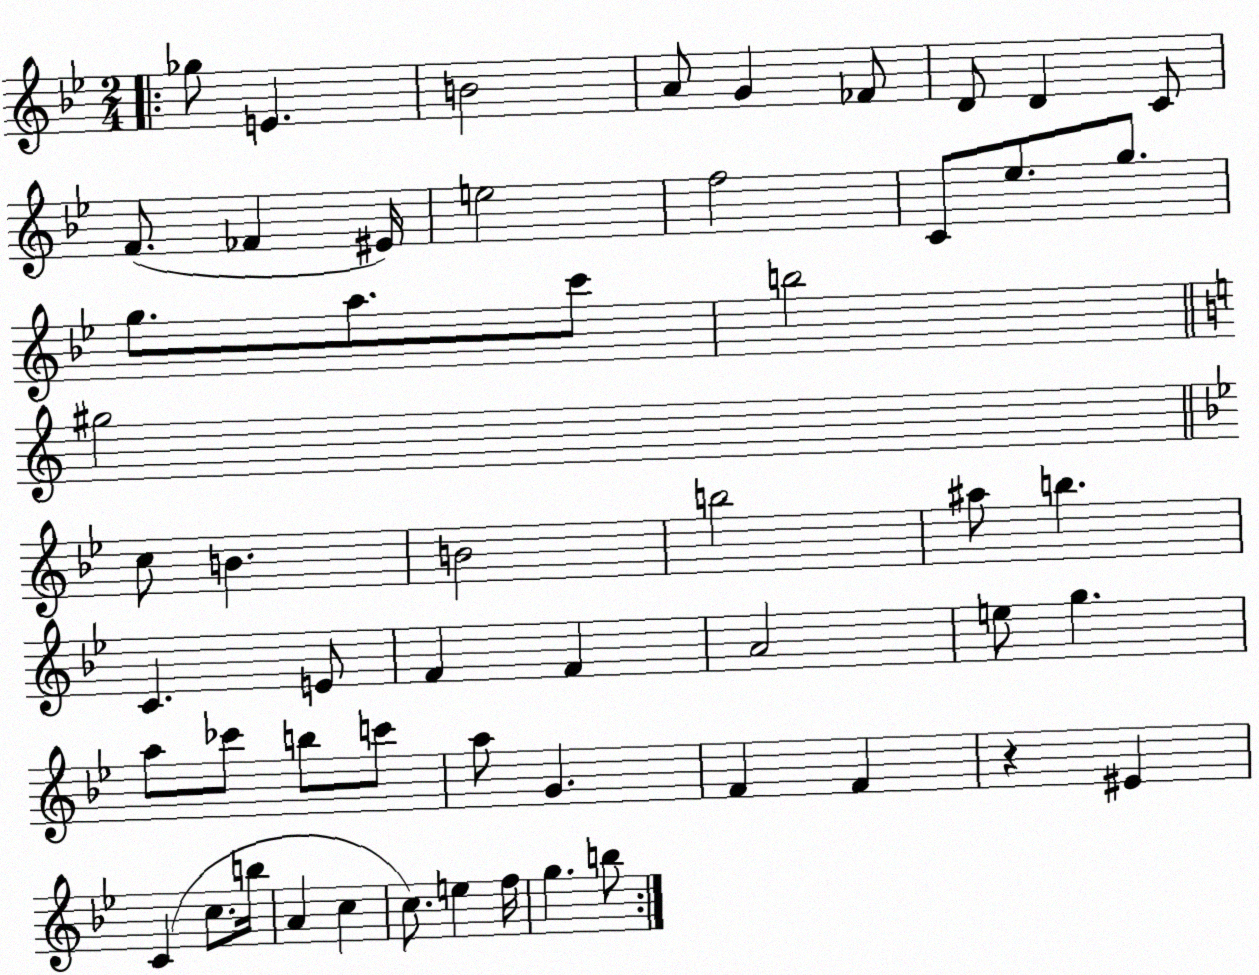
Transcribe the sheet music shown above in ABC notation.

X:1
T:
M:2/4
L:1/8
K:Bb
|: _g =E3 | =B4 | A G2 _F | D D2 C |
(F3/2 _F2 ^E/2) | =e4 | f4 | C e3/2 g3/2 |
g3/2 a3/2 c' | =b4 ||
K:C
^g4 ||
K:Gm
c =B3 | =B4 | =b4 | ^a =b3 |
C3 =E | F2 F2 | A4 | =e g3 |
a _c' =b =c' | a G3 | F2 F2 | z2 ^E2 |
(C2 c3/2 =b/2 | A2 c2 | c3/2) =e2 f/2 | g3 =b :|